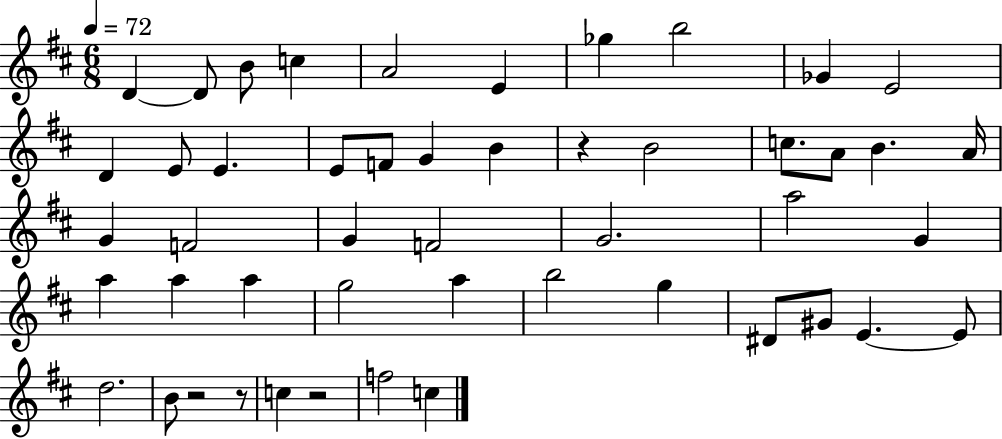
X:1
T:
M:6/8
L:1/8
Q:1/4=72
K:D
D2- D B =c2 | A4 E2 | _g2 b4 | _G2 E4 |
D2 E E3 | E =F G2 B2 | z2 B4 | =c3/2 A B3 A/2 |
G2 =F4 | G2 =F4 | G6 | a4 G2 |
a2 a2 a2 | g4 a2 | b4 g2 | ^D ^G E3- E |
d6 | B z4 z | =c2 z4 | =f4 =c2 |]